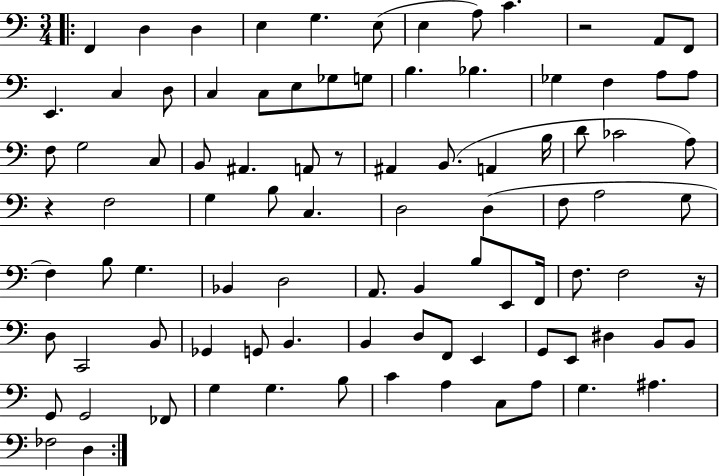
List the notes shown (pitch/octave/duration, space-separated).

F2/q D3/q D3/q E3/q G3/q. E3/e E3/q A3/e C4/q. R/h A2/e F2/e E2/q. C3/q D3/e C3/q C3/e E3/e Gb3/e G3/e B3/q. Bb3/q. Gb3/q F3/q A3/e A3/e F3/e G3/h C3/e B2/e A#2/q. A2/e R/e A#2/q B2/e. A2/q B3/s D4/e Cb4/h A3/e R/q F3/h G3/q B3/e C3/q. D3/h D3/q F3/e A3/h G3/e F3/q B3/e G3/q. Bb2/q D3/h A2/e. B2/q B3/e E2/e F2/s F3/e. F3/h R/s D3/e C2/h B2/e Gb2/q G2/e B2/q. B2/q D3/e F2/e E2/q G2/e E2/e D#3/q B2/e B2/e G2/e G2/h Fb2/e G3/q G3/q. B3/e C4/q A3/q C3/e A3/e G3/q. A#3/q. Fb3/h D3/q